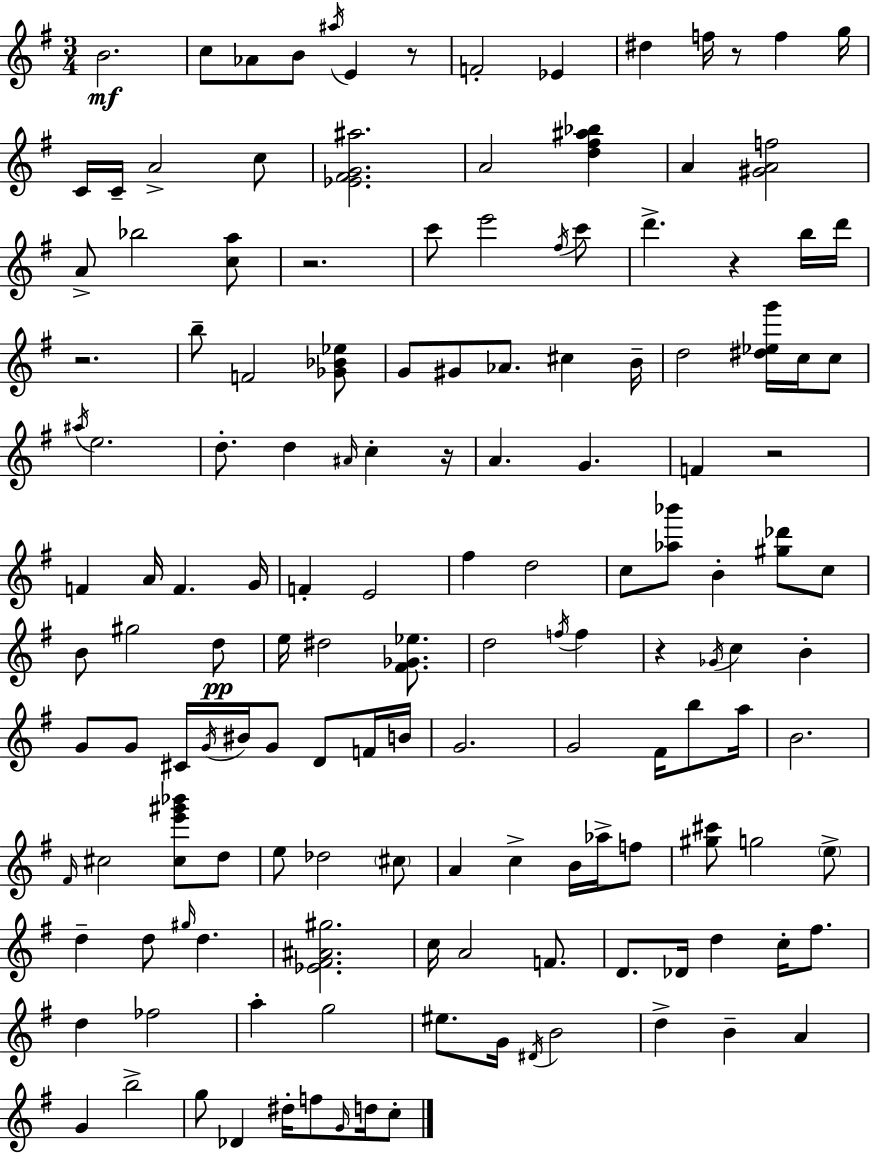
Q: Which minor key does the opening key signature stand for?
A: E minor